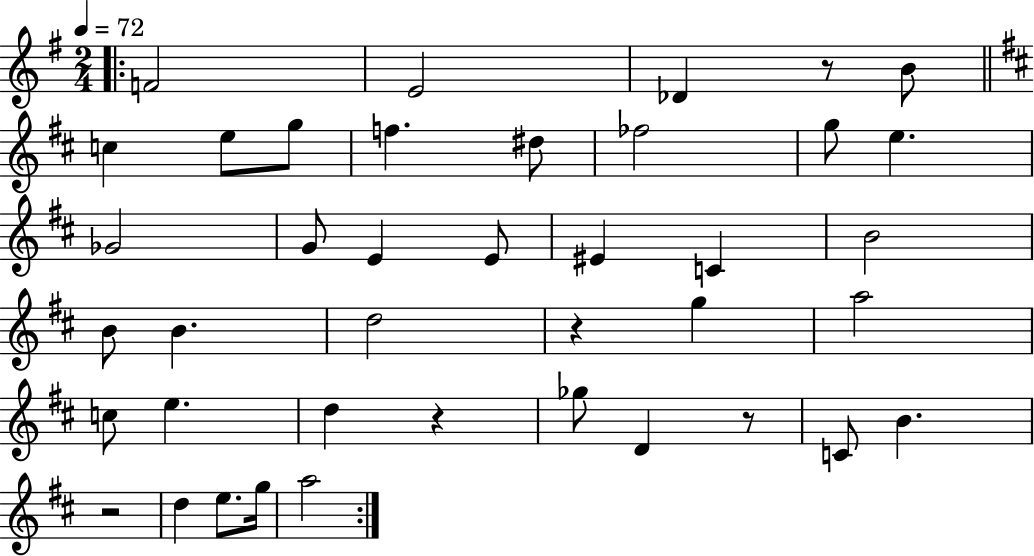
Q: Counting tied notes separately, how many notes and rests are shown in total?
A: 40